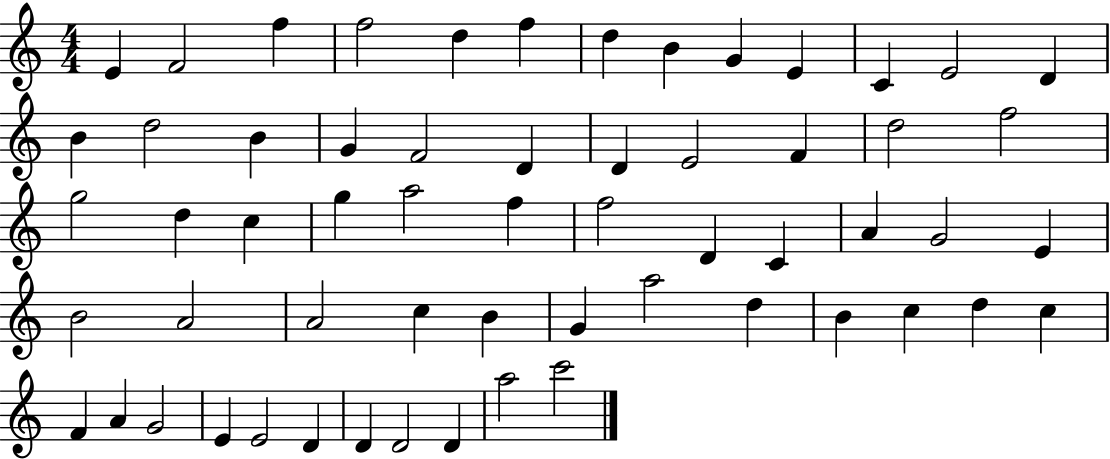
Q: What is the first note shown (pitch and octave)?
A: E4